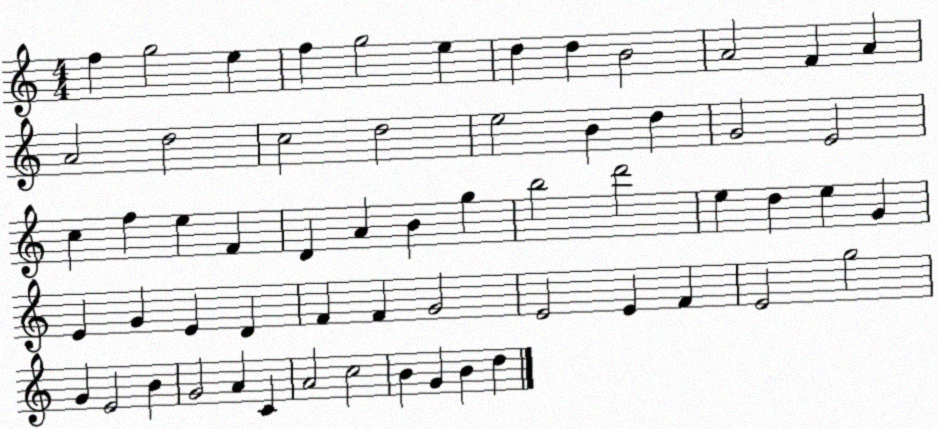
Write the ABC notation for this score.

X:1
T:
M:4/4
L:1/8
K:C
f2 g4 e2 | f2 g4 e2 | d2 d2 B4 | A4 F2 A2 |
A4 d4 | c4 d4 | e4 B2 d2 | G4 E4 |
c2 f2 e2 F2 | D2 A2 B2 g2 | b4 d'4 | e2 d2 e2 G2 |
E2 G2 E2 D2 | F2 F2 G4 | E4 E2 F2 | E4 g4 |
G2 E4 B2 | G4 A2 C2 | A4 c4 | B2 G2 B2 d2 |]